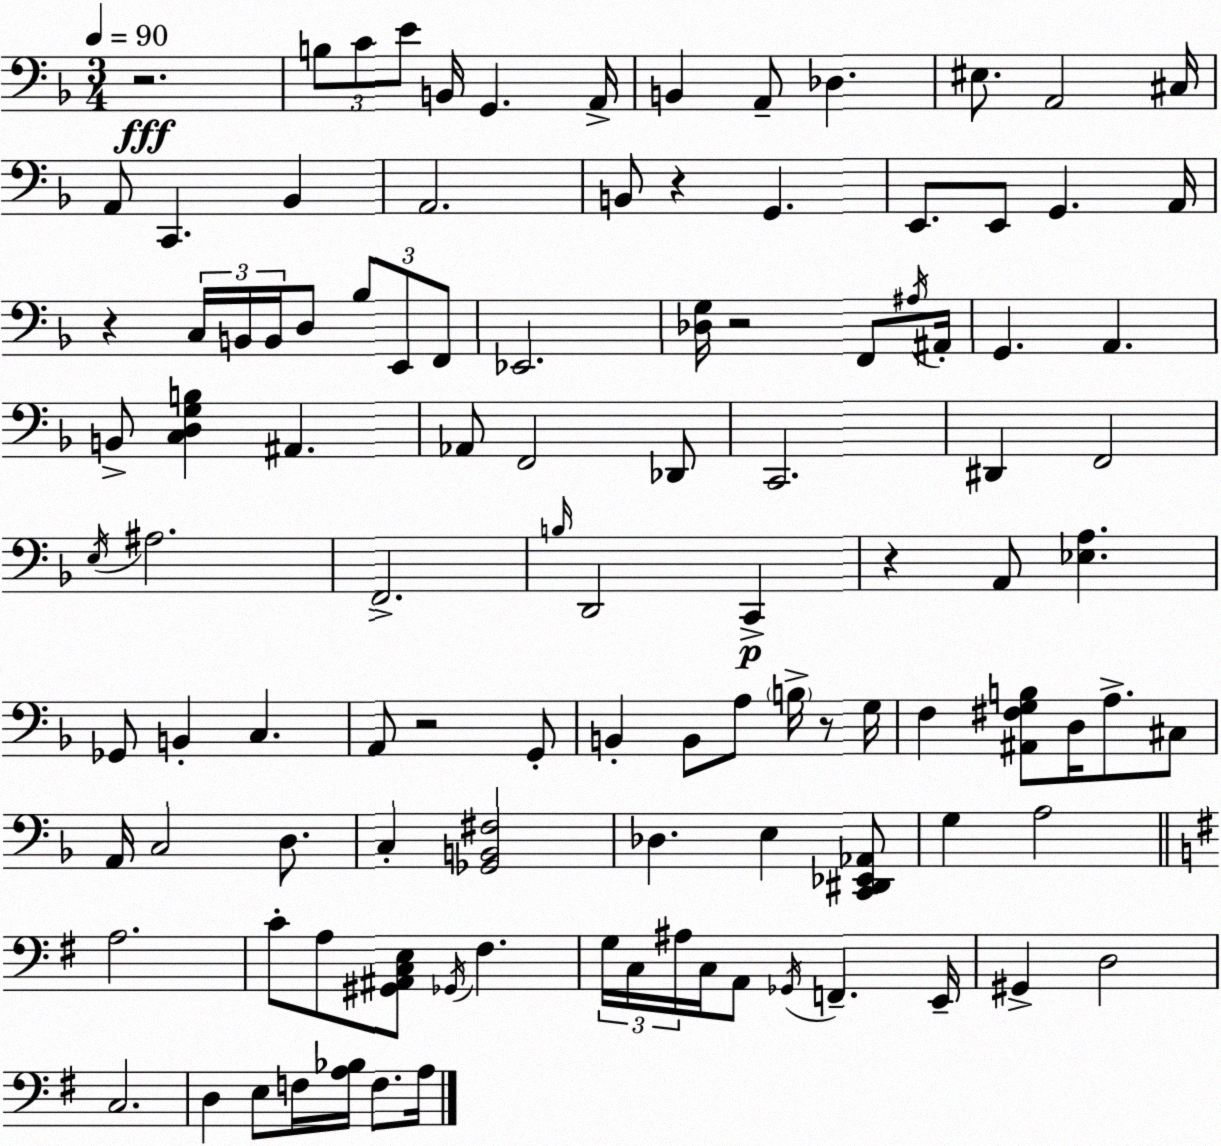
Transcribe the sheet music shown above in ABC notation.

X:1
T:
M:3/4
L:1/8
Q:1/4=90
K:F clef=bass
!fff!z6 | (3=B, C E =B,,/2 G,,3 !accent!A,,/2 | =B,,2 !tenuto!A,, _D,3 | ^E,3/2 A,,4 ^C,/2 |
A,, C,,3 B,,2 | A,,6 | =B,, z2 G,,3 | E,,3/2 E,, G,,3 A,,/2 |
z2 (3C,/2 =B,,/2 =B,,/2 D, (3_B, E,, F,, | _E,,6 | [_D,G,]/2 z4 F,, {/^A,/2} .^A,,/2 | G,,3 A,,3 |
!accent!=B,, [C,D,G,=B,]2 ^A,,3 | _A,, F,,4 _D,, | C,,6 | ^D,,2 F,,4 |
{/E,/2} ^A,6 | !accent!F,,6 | {=B,/2} D,,4 !p!!accent!C,,2 | z2 A,, [_E,A,]3 |
_G,, .=B,,2 C,3 | A,, z4 .G,, | .=B,,2 =B,, A, !accent!=B,/2 z G,/2 | F,2 [^A,,^F,G,=B,] D,/2 !accent!=A,3/2 ^C, |
A,,/2 C,4 D,3/2 | .C,2 [_G,,=B,,^F,]4 | _D,3 E,2 [C,,^D,,_E,,_A,,] | G,2 A,4 ||
K:G clef=bass
A,6 | .C A, [^G,,^A,,C,E,] {/_G,,/2} F,3 | (3G,/2 C,/2 ^A,/2 C,/2 =A,, {/_G,,/2} !tenuto!=F,,3 !tenuto!E,,/2 | !accent!^G,,2 D,4 |
C,6 | D,2 E, =F,/2 [A,_B,]/2 =F,3/2 A,/2 |]